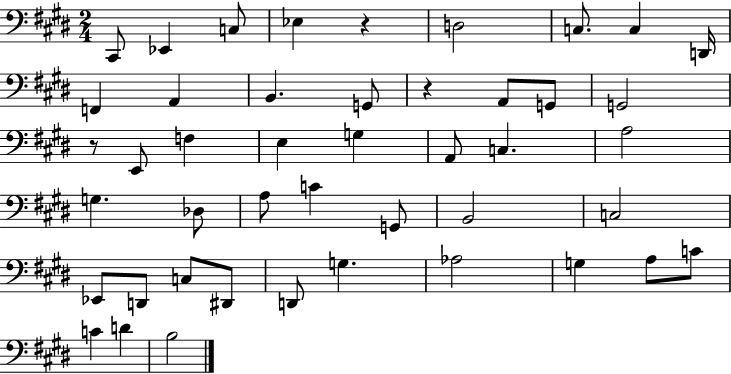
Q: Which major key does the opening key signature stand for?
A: E major